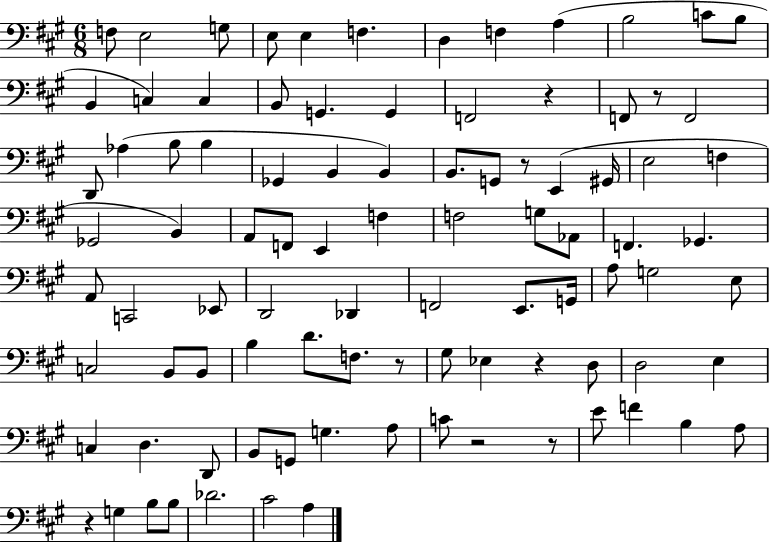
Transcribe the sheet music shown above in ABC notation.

X:1
T:
M:6/8
L:1/8
K:A clef=bass
=F, E,4 =G, | E, E,2 =F,3 | D,2 =F,2 (A,2 | B,4 =C B, |
B,,2 =C,2) =C,2 | B,, =G,,3 =G,,2 | =F,,4 z2 | =F,, z =F,,4 |
D,, (_A,2 B, B,2 | _G,,2 B,,2 B,,2) | B,,3/2 =G,, z (E,,2 ^G,,/2 | E,4 =F,2 |
_G,,4 B,,2) | A,, =F,, E,,2 =F,2 | =F,4 =G, _A,, | =F,,3 _G,,3 |
A,, =C,,4 _E,, | D,,4 _D,,2 | =F,,4 E,,3/2 =G,,/2 | A, =G,4 E, |
=C,4 B,, B,, | B,2 D3/2 =F,3/2 z | G, _E,2 z2 D, | D,4 E,2 |
=C,2 D,3 D,, | B,, =G,, =G,3 A, | =C z4 z | E =F2 B,2 A, |
z2 =G,2 B, B, | _D6 | C4 A,2 |]